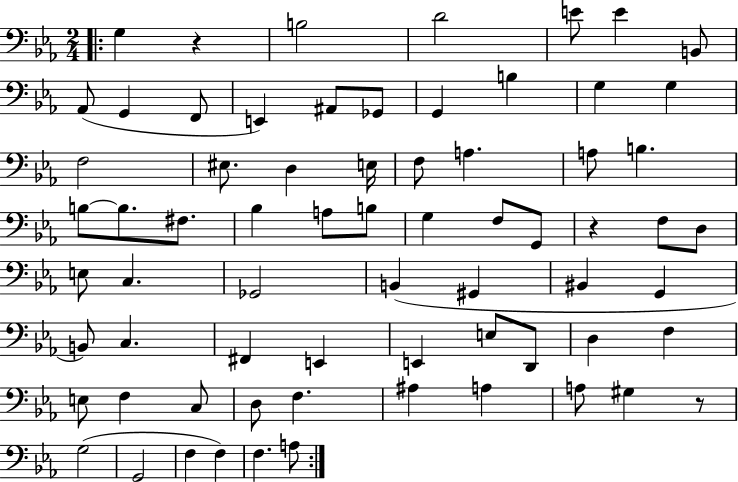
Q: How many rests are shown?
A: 3